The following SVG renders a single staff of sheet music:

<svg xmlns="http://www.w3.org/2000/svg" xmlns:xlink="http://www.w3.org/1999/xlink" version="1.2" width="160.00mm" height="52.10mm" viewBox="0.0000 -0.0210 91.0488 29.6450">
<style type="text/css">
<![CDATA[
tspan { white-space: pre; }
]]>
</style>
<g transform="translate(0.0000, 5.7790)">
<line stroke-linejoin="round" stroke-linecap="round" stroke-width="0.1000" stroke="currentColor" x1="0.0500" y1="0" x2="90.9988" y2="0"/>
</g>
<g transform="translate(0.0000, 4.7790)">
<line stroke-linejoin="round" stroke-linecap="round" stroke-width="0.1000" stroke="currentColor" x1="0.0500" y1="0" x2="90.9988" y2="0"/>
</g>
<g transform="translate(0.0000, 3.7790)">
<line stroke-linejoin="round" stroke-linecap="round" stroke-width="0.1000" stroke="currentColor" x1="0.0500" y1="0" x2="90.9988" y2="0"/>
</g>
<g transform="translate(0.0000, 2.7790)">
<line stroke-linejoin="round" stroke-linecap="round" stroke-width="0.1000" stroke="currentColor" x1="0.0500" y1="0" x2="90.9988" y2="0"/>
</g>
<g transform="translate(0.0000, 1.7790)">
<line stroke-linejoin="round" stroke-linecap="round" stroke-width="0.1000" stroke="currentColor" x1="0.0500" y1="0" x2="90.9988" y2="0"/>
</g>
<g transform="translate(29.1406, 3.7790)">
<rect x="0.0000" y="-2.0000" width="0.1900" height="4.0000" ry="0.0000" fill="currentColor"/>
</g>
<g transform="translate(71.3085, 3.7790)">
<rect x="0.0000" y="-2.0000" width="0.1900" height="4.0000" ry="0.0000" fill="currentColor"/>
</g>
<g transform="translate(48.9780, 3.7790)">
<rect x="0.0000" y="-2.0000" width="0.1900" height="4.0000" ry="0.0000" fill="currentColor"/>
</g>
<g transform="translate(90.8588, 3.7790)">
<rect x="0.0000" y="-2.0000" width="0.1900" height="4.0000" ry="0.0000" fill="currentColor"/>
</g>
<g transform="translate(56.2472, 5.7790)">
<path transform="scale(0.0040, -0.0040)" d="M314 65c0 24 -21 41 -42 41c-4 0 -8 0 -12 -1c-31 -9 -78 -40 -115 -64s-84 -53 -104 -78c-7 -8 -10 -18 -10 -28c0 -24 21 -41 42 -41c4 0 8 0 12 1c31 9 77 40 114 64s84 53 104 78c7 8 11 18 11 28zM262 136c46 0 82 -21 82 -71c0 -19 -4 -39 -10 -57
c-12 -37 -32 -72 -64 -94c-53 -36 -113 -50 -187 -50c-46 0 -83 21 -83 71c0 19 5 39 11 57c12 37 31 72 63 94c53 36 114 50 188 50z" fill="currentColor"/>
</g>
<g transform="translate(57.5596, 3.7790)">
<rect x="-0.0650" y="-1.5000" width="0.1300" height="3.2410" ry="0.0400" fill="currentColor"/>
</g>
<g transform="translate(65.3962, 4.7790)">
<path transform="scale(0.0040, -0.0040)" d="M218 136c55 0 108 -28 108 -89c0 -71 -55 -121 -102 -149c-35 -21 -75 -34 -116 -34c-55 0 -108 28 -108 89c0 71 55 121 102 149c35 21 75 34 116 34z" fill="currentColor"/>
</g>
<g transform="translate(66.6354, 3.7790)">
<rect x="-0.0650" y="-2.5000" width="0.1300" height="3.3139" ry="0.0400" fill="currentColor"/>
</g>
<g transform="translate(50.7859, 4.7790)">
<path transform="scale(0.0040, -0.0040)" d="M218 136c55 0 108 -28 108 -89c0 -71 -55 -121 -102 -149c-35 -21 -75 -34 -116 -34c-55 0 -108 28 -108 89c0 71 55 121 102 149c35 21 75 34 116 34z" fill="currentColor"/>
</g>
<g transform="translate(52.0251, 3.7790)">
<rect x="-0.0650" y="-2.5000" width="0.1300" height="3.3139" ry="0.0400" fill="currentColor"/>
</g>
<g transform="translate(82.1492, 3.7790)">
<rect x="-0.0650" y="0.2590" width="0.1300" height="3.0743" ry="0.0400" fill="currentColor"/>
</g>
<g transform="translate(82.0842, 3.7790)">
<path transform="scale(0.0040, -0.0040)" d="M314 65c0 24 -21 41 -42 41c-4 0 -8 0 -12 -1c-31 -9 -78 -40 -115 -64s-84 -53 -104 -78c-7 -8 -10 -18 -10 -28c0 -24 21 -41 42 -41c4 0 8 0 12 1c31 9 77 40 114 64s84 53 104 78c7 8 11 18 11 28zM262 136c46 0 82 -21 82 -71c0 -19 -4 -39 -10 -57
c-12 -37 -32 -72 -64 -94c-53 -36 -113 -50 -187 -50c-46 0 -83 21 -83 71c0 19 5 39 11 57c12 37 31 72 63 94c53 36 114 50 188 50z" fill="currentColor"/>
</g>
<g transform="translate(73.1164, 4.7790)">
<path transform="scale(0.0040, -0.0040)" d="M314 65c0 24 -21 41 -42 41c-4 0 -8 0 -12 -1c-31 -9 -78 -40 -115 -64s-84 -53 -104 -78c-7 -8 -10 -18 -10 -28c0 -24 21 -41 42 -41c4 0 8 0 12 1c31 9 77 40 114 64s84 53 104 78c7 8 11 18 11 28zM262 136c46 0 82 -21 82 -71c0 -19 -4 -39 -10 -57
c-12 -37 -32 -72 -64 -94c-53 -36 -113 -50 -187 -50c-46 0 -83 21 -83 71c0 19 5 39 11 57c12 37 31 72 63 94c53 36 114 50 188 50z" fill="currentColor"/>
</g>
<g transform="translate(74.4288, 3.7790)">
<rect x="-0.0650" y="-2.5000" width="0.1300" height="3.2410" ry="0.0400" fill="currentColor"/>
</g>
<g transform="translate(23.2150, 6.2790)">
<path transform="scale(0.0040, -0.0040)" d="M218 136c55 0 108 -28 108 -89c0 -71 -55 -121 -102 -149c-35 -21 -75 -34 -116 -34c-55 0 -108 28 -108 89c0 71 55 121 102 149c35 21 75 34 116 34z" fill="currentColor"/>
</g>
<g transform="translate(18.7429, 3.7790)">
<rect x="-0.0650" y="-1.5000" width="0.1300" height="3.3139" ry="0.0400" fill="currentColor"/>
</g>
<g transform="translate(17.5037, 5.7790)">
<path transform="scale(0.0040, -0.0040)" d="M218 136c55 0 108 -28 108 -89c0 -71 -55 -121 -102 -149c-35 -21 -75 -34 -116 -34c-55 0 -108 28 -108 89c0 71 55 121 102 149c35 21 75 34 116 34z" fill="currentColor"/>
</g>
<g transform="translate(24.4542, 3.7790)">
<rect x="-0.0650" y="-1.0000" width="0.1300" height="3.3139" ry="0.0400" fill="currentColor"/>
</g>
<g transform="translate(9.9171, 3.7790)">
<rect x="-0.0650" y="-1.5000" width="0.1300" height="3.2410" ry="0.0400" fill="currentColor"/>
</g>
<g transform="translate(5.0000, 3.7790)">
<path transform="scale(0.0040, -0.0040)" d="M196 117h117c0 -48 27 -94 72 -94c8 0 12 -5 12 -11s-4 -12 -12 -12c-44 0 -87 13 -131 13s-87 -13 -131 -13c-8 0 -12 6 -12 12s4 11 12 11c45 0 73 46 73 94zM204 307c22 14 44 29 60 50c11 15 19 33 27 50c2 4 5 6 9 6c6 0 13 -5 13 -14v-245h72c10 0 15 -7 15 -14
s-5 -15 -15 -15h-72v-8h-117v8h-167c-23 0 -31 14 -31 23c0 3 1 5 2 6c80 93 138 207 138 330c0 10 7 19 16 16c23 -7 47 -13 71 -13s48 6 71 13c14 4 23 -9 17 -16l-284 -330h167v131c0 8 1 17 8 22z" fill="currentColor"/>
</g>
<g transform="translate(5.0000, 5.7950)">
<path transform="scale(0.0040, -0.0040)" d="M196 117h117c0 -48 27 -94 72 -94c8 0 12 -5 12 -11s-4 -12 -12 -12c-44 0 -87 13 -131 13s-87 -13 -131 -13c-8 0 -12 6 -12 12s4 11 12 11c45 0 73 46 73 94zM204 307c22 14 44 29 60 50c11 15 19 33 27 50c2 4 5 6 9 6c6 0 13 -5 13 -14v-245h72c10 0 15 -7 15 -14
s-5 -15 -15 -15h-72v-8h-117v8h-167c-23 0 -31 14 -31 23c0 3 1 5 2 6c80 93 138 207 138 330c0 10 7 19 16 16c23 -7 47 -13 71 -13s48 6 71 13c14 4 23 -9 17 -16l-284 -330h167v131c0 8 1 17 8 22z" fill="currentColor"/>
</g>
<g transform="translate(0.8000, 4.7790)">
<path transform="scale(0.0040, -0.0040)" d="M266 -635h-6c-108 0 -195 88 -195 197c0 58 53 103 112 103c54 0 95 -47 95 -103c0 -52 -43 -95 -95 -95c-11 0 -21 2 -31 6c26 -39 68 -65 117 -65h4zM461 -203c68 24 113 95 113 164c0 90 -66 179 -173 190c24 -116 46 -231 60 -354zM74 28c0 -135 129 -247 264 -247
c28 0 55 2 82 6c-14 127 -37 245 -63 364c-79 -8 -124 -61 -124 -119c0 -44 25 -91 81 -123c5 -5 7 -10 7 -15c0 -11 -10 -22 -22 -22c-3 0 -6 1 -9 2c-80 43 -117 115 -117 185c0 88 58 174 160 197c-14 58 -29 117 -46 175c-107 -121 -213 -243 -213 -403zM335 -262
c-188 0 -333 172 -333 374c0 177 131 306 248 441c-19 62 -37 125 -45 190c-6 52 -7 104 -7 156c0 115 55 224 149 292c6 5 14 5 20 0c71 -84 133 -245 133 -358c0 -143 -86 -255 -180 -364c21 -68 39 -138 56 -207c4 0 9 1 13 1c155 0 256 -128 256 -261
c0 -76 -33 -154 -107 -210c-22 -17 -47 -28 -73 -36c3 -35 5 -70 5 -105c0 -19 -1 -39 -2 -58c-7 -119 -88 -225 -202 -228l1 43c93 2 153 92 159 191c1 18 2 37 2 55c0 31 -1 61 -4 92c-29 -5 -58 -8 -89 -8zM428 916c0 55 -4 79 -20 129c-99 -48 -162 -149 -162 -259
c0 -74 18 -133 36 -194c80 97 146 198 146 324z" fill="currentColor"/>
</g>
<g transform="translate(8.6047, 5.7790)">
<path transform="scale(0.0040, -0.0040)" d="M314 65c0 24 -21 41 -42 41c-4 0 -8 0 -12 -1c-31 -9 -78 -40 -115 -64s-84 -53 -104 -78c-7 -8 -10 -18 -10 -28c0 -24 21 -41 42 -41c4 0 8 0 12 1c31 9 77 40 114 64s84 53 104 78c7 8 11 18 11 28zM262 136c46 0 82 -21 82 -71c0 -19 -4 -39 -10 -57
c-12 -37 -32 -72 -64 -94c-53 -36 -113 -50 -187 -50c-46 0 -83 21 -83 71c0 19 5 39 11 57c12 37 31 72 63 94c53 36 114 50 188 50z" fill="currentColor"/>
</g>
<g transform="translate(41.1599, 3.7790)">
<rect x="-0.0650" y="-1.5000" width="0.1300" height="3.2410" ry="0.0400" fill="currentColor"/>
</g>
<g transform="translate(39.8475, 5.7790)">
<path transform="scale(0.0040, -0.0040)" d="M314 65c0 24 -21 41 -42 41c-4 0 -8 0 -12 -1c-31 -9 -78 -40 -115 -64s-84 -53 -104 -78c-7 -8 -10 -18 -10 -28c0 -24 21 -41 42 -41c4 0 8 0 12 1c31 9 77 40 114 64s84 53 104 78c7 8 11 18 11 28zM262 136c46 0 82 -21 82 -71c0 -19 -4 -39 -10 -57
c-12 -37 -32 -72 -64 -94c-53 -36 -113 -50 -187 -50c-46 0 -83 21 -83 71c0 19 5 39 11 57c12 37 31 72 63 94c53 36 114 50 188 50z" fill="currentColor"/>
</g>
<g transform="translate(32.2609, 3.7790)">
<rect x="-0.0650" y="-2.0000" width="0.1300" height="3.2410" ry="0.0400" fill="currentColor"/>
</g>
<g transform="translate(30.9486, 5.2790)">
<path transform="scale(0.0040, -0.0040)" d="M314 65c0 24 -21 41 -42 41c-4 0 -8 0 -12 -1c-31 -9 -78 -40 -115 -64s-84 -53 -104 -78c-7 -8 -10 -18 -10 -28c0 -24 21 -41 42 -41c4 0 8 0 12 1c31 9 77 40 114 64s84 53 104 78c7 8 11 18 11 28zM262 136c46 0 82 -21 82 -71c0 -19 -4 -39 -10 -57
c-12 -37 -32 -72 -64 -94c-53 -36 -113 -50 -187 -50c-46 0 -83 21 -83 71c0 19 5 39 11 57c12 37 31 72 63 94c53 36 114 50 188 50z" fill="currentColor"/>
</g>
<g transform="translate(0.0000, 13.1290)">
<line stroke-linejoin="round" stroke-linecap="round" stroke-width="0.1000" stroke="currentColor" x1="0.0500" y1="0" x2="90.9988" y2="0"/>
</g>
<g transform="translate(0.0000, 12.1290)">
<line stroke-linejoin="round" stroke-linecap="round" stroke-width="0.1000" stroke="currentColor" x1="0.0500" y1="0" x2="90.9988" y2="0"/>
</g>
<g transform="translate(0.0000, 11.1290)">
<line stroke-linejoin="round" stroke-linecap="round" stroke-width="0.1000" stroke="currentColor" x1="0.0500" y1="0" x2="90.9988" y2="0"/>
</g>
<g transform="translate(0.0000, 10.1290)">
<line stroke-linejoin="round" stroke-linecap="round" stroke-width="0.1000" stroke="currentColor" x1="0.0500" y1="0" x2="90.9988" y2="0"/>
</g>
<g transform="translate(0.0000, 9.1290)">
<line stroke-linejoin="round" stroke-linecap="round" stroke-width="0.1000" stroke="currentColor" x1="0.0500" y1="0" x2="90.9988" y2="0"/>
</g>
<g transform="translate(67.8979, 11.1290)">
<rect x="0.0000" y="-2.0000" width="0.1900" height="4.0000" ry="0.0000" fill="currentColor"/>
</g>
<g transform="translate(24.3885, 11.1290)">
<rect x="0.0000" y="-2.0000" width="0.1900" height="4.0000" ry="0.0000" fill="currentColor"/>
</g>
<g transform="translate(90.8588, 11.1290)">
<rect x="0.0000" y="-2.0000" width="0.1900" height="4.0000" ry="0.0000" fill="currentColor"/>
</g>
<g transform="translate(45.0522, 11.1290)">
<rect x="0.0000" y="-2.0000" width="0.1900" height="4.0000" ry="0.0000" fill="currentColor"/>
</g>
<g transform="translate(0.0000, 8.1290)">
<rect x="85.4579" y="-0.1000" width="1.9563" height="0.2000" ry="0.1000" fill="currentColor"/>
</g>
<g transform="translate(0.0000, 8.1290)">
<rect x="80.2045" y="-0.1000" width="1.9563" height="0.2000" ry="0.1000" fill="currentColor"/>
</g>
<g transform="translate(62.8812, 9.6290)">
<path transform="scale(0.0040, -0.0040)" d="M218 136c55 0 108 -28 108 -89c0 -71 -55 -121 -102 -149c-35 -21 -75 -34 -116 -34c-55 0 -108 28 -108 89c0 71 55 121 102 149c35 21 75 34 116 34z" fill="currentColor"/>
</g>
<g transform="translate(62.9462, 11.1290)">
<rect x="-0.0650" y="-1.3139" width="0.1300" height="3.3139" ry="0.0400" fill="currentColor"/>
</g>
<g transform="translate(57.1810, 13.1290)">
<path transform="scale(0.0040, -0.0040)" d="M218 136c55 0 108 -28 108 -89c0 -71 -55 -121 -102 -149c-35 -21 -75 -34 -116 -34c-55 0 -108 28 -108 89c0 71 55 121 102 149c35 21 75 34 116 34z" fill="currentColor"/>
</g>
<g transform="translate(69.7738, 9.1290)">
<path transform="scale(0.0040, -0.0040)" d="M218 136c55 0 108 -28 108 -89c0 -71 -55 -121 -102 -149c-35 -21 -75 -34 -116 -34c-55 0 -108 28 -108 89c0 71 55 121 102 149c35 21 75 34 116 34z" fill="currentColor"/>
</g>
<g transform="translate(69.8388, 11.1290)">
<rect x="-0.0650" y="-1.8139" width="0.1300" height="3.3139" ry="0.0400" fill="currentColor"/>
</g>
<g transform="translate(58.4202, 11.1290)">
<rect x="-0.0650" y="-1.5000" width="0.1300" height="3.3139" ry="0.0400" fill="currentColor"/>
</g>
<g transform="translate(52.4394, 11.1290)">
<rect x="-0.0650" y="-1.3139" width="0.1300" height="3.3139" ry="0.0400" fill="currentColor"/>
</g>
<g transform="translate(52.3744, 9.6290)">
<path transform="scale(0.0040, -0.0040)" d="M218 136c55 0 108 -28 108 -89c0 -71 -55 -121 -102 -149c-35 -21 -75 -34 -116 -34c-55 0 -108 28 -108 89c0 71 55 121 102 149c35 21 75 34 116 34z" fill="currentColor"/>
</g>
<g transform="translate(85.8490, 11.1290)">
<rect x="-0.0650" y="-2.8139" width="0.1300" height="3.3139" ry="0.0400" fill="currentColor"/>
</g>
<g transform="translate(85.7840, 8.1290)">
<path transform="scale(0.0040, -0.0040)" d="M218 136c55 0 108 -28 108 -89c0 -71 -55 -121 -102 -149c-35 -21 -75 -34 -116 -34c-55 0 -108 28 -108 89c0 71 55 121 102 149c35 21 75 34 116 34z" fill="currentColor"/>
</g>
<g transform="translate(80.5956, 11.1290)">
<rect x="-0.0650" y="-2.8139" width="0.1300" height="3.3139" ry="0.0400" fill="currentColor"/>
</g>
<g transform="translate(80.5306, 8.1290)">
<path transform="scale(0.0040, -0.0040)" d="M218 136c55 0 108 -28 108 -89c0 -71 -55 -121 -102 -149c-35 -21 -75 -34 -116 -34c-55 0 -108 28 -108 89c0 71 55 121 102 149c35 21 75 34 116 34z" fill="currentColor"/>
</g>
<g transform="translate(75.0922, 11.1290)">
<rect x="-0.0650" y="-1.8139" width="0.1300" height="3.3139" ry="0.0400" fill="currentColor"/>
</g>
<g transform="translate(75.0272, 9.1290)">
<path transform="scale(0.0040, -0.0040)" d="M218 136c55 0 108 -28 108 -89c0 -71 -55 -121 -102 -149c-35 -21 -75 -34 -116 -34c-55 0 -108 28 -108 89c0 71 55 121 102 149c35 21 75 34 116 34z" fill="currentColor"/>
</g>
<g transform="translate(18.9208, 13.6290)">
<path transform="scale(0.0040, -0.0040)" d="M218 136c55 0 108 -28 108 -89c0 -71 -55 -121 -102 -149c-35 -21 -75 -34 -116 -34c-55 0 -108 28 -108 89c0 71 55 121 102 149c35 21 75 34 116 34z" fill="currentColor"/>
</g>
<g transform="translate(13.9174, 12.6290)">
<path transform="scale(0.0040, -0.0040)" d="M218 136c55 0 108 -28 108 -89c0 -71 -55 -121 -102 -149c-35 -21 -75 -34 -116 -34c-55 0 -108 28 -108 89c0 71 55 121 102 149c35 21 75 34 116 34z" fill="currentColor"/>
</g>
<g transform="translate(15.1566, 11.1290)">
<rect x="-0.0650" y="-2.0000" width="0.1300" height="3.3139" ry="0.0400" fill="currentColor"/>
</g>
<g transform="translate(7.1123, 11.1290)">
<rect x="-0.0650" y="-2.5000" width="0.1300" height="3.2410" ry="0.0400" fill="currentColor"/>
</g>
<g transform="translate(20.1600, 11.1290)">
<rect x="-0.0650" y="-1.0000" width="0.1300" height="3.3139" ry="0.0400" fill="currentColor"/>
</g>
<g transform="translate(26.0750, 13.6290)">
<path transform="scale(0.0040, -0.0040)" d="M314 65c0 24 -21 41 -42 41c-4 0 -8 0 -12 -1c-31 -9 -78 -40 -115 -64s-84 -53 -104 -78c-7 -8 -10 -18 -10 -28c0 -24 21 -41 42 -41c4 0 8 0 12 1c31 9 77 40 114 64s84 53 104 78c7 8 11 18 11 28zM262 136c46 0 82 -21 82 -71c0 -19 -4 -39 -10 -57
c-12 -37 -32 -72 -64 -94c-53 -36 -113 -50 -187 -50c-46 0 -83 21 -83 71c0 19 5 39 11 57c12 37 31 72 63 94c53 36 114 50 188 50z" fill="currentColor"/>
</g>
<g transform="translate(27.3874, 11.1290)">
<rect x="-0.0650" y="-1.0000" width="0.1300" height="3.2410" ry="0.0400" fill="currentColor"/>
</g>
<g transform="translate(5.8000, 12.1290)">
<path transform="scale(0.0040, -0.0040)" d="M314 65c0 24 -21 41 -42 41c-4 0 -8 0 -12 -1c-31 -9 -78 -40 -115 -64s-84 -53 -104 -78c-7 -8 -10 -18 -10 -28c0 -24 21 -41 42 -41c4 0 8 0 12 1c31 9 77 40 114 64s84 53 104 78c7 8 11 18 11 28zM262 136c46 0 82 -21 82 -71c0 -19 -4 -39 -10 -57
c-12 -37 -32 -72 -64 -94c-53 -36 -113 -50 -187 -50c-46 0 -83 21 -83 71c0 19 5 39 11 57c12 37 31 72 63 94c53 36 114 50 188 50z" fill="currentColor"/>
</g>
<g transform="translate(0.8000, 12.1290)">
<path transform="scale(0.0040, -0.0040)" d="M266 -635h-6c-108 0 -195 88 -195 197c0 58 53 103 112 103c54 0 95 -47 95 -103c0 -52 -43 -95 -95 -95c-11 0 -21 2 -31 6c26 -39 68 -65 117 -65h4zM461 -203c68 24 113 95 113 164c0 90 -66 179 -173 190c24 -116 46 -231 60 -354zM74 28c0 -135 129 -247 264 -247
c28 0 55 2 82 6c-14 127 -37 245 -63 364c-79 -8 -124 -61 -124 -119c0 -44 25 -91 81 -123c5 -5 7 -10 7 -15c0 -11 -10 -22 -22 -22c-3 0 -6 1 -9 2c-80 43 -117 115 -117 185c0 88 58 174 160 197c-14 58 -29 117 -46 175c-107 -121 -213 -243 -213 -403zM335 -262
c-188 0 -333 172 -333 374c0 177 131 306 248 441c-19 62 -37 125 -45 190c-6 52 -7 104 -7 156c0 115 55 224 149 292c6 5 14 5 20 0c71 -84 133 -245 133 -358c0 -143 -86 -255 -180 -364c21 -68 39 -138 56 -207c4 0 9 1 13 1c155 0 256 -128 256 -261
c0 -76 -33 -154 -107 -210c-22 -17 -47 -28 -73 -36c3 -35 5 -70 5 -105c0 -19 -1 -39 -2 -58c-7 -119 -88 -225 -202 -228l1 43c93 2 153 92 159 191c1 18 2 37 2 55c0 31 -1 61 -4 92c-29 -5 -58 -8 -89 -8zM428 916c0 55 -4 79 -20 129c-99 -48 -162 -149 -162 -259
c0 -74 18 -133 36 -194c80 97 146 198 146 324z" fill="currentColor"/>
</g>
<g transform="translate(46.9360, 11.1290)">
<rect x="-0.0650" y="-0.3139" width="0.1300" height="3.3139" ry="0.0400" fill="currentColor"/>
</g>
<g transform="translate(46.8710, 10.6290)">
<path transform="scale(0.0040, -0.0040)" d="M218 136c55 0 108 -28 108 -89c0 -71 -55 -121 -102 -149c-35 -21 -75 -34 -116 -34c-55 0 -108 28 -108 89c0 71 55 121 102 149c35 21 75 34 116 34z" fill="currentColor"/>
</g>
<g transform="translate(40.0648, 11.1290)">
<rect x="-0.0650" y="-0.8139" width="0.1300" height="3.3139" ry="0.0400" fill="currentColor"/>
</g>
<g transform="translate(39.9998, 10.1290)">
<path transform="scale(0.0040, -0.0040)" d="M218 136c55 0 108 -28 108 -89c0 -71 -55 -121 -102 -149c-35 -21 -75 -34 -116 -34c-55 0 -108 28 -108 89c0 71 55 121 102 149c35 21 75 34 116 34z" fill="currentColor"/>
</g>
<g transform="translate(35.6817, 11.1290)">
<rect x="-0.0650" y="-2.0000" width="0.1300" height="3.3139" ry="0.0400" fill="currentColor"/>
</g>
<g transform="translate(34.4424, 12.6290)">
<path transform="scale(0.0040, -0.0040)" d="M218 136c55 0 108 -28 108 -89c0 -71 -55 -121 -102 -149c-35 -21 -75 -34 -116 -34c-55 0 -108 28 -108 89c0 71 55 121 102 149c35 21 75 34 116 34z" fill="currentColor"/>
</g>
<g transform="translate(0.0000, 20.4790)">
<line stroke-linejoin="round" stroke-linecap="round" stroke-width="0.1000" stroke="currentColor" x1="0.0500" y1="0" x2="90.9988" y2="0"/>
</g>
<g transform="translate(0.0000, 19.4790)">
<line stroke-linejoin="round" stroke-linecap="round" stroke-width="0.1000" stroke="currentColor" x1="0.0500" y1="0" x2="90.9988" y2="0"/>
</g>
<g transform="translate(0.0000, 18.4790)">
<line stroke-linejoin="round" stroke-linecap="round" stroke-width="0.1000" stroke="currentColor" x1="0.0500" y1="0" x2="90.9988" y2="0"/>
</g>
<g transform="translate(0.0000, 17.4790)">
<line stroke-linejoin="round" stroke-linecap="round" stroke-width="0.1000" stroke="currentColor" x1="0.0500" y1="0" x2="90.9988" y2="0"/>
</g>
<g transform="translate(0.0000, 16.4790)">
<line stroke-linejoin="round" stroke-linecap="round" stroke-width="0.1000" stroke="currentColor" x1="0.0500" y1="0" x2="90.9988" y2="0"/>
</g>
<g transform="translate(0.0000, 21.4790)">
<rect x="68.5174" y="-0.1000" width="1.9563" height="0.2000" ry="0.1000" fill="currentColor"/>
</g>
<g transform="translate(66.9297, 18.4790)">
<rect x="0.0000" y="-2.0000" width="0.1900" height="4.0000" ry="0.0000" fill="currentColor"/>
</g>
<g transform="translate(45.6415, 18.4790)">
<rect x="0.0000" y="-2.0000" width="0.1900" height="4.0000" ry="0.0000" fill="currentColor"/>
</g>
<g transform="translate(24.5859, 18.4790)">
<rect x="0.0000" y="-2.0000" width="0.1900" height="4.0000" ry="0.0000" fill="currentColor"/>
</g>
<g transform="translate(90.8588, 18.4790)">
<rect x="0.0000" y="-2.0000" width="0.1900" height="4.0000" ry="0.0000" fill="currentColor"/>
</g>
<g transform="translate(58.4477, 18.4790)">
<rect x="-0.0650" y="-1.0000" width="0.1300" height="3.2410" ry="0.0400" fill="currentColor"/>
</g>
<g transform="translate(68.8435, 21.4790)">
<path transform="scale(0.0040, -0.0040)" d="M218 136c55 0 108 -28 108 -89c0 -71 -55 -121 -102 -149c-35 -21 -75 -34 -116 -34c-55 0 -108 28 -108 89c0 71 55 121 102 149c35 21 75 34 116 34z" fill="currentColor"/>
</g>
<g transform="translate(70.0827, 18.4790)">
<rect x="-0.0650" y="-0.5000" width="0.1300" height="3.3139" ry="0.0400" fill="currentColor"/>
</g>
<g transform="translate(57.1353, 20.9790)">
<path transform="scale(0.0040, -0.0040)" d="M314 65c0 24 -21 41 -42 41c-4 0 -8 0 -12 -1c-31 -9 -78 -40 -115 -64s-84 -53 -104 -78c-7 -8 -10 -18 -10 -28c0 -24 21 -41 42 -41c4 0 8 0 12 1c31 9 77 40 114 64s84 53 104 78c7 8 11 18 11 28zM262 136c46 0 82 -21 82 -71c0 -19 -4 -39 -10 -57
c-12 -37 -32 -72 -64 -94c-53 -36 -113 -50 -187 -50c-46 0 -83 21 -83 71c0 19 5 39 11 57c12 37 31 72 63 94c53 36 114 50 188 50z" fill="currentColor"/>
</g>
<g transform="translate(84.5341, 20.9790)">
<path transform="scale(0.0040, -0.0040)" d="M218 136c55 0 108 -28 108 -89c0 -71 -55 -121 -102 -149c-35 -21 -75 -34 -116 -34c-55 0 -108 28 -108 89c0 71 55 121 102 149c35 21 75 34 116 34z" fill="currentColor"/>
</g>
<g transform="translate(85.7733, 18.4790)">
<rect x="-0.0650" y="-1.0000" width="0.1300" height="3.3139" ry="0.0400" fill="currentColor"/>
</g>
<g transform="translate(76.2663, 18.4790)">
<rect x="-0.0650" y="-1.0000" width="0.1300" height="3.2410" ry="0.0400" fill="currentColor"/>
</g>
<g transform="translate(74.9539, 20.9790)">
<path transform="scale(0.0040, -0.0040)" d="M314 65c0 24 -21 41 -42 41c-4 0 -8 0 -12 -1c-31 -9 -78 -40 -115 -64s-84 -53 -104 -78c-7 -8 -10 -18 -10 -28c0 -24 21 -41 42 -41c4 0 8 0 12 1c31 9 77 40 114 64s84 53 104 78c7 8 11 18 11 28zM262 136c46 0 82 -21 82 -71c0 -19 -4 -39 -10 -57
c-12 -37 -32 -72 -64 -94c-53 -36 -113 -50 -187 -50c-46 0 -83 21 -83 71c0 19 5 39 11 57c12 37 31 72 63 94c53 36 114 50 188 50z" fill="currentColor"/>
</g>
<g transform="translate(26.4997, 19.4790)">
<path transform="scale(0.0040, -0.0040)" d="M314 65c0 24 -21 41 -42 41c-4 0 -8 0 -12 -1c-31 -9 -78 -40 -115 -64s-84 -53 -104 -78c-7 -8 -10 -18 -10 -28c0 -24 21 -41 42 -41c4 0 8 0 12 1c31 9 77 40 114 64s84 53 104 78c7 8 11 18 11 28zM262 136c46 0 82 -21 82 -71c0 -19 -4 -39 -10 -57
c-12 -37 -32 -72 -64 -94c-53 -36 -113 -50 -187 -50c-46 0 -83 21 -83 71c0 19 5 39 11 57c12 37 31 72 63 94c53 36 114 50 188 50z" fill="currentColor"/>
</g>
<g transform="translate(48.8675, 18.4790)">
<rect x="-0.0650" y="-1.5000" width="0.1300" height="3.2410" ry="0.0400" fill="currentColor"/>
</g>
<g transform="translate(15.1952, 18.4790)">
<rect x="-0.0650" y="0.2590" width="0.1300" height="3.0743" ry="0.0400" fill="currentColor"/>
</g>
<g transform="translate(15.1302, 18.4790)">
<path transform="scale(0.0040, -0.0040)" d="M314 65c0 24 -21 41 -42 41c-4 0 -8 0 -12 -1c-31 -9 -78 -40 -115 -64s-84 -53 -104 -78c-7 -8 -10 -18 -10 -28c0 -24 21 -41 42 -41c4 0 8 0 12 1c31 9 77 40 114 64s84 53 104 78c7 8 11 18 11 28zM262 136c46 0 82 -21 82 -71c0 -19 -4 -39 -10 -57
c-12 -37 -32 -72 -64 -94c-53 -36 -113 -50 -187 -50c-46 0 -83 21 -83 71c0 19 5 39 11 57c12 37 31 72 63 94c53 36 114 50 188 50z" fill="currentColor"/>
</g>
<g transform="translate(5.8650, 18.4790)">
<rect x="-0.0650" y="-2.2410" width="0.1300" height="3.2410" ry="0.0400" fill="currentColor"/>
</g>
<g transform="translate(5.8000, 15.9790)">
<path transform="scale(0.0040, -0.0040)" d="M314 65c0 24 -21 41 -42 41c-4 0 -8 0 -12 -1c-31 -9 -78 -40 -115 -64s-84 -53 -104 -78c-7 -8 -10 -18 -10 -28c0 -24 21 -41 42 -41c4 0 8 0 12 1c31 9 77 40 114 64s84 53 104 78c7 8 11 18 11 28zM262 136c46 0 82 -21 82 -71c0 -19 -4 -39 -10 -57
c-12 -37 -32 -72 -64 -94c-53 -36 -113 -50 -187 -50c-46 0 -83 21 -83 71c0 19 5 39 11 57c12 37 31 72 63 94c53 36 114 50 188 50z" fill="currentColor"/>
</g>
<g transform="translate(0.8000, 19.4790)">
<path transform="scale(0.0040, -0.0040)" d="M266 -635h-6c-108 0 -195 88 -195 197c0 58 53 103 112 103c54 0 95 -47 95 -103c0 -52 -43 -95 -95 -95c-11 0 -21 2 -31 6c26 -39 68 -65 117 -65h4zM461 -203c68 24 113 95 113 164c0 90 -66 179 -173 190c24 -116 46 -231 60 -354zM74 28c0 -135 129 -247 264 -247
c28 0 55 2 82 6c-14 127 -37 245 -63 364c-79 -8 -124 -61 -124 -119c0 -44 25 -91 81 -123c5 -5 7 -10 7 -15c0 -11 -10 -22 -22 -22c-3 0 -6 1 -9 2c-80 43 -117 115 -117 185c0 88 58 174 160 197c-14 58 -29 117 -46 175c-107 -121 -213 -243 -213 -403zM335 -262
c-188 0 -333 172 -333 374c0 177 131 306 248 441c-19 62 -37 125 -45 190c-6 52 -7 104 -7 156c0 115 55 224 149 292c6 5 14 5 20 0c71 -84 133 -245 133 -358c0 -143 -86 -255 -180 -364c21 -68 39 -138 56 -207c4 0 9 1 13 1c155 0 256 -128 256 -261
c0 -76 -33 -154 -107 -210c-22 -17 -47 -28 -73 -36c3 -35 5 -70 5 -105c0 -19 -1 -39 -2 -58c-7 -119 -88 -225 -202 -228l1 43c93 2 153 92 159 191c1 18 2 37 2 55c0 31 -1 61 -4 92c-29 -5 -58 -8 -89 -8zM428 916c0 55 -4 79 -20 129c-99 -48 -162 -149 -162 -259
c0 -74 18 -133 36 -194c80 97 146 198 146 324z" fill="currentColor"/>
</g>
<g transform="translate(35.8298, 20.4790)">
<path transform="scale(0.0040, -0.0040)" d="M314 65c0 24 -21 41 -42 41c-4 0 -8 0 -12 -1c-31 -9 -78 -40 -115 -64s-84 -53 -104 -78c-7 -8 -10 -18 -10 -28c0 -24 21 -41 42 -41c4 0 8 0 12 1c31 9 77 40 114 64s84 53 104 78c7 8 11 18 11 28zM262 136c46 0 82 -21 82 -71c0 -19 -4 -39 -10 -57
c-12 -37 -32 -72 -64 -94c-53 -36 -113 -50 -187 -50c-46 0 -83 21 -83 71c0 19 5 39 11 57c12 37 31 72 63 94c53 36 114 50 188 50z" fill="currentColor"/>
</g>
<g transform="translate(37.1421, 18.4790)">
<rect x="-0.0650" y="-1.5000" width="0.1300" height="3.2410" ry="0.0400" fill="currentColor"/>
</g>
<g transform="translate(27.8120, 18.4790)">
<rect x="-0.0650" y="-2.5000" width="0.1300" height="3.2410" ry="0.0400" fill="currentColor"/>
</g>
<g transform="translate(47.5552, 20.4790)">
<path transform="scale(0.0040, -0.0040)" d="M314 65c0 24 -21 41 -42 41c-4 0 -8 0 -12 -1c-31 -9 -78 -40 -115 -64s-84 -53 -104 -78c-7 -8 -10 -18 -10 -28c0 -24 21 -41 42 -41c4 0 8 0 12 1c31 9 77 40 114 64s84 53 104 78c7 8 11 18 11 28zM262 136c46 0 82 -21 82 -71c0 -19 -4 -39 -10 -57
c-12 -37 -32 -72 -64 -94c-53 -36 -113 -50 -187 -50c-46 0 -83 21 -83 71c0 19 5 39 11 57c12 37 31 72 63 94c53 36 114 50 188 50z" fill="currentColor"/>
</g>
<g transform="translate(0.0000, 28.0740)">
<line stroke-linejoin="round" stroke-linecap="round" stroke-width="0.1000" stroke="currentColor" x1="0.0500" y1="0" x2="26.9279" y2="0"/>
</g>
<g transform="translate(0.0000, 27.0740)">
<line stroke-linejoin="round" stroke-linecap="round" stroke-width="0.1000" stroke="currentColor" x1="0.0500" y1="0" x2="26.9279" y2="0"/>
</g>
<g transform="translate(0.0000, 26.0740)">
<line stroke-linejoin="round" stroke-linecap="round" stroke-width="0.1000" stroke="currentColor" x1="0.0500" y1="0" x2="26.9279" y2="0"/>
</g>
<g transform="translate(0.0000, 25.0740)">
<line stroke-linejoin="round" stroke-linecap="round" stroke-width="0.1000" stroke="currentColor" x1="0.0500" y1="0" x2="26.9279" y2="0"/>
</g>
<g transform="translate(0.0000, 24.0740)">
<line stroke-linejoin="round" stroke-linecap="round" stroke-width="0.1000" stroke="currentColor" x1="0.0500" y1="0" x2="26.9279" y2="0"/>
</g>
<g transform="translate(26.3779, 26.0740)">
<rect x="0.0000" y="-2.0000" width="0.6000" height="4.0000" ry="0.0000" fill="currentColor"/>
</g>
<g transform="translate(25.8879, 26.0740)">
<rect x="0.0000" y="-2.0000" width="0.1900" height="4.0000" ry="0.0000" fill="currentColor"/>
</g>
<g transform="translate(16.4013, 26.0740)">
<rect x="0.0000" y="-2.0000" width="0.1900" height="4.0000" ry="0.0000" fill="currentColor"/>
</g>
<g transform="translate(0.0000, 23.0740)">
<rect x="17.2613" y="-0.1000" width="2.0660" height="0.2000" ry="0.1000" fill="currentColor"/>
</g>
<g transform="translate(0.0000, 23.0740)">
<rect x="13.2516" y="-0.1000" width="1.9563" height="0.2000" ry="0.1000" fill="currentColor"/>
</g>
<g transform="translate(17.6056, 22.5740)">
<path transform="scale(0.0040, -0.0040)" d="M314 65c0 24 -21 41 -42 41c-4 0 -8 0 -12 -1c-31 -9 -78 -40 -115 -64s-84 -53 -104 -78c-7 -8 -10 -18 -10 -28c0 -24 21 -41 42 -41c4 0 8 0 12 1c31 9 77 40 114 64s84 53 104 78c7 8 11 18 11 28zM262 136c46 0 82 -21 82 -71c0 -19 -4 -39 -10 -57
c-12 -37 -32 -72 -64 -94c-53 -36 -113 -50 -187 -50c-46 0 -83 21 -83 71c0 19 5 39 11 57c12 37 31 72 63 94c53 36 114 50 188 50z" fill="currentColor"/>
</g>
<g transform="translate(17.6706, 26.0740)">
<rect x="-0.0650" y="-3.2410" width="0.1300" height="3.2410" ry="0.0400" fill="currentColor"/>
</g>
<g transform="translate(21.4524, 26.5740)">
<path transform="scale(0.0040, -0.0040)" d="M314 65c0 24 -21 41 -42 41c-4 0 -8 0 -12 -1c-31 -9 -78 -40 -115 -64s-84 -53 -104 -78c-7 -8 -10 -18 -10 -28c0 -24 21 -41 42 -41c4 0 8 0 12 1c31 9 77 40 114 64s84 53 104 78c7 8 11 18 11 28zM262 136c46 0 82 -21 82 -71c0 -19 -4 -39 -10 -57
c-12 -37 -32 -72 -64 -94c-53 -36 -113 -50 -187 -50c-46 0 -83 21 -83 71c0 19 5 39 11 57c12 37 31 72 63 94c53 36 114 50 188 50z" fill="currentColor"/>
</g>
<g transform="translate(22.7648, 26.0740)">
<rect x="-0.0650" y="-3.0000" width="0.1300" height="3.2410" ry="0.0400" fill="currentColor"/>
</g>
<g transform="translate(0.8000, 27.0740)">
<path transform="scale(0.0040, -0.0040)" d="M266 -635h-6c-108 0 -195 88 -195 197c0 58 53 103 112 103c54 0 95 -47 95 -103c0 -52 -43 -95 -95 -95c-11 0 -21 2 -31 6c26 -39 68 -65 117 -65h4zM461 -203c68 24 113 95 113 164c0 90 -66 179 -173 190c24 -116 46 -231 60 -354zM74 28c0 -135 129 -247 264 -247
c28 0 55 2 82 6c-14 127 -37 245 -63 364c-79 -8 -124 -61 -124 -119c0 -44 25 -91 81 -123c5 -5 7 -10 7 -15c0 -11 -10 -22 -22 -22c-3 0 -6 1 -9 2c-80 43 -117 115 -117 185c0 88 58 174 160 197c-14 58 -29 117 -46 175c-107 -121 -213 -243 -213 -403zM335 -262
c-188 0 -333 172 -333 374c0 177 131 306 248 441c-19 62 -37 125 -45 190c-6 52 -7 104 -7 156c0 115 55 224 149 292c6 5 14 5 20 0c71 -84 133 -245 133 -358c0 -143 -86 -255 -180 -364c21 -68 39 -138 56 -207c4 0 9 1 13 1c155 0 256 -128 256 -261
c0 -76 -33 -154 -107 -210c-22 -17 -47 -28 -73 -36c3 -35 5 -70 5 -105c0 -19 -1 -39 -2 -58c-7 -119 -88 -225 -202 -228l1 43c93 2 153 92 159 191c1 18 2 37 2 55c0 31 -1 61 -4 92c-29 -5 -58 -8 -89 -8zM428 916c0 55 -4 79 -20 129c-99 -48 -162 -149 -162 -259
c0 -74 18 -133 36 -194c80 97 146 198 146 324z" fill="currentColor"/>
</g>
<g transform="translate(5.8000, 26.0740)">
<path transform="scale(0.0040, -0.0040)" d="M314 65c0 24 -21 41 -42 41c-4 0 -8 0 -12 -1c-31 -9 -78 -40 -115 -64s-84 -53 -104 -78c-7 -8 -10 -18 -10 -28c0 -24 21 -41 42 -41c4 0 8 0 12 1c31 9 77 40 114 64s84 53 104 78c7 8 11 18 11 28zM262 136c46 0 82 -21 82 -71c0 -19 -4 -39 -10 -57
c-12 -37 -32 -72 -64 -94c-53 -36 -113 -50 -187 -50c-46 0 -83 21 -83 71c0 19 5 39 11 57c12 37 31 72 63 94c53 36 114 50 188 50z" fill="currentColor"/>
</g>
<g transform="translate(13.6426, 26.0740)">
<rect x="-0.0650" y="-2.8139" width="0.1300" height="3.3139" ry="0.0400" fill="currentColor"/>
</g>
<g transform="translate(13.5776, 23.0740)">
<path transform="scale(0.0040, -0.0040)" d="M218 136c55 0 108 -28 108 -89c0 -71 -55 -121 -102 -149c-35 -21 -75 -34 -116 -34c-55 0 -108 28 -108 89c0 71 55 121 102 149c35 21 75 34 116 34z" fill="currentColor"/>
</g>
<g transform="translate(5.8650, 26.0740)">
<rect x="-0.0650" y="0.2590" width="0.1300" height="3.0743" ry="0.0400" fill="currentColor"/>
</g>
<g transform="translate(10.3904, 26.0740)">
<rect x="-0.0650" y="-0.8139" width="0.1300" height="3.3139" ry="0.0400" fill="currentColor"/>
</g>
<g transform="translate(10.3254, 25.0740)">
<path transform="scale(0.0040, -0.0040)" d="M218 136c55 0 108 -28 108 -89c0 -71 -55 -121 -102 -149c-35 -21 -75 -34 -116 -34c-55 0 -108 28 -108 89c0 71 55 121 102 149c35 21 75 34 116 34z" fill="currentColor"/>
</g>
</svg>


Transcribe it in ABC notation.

X:1
T:
M:4/4
L:1/8
K:C
E4 E2 D2 | F4 E4 | G2 E4 G2 | G4 B4 |
G4 F2 D2 | D4 F2 d2 | c2 e2 E2 e2 | f2 f2 a2 a2 |
g4 B4 | G4 E4 | E4 D4 | C2 D4 D2 |
B4 d2 a2 | b4 A4 |]